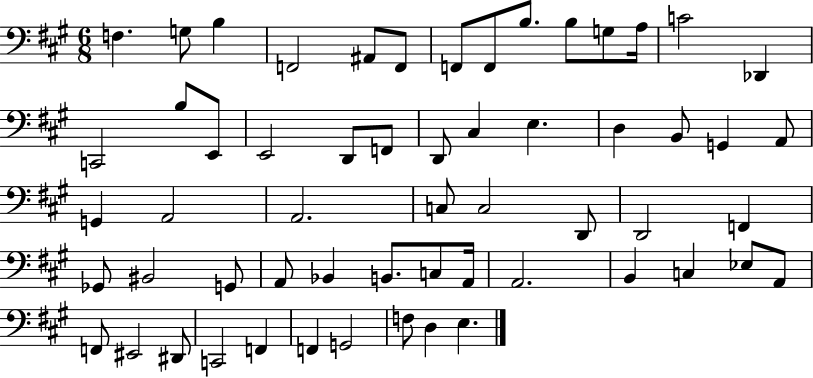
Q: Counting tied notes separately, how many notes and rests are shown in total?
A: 58